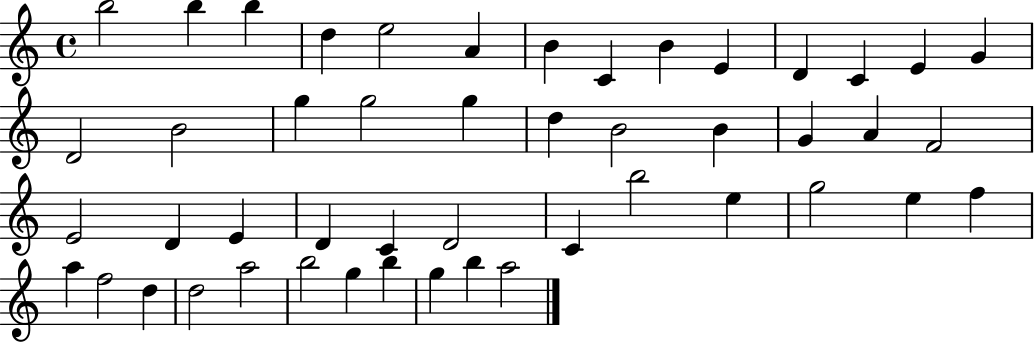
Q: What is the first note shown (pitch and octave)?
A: B5